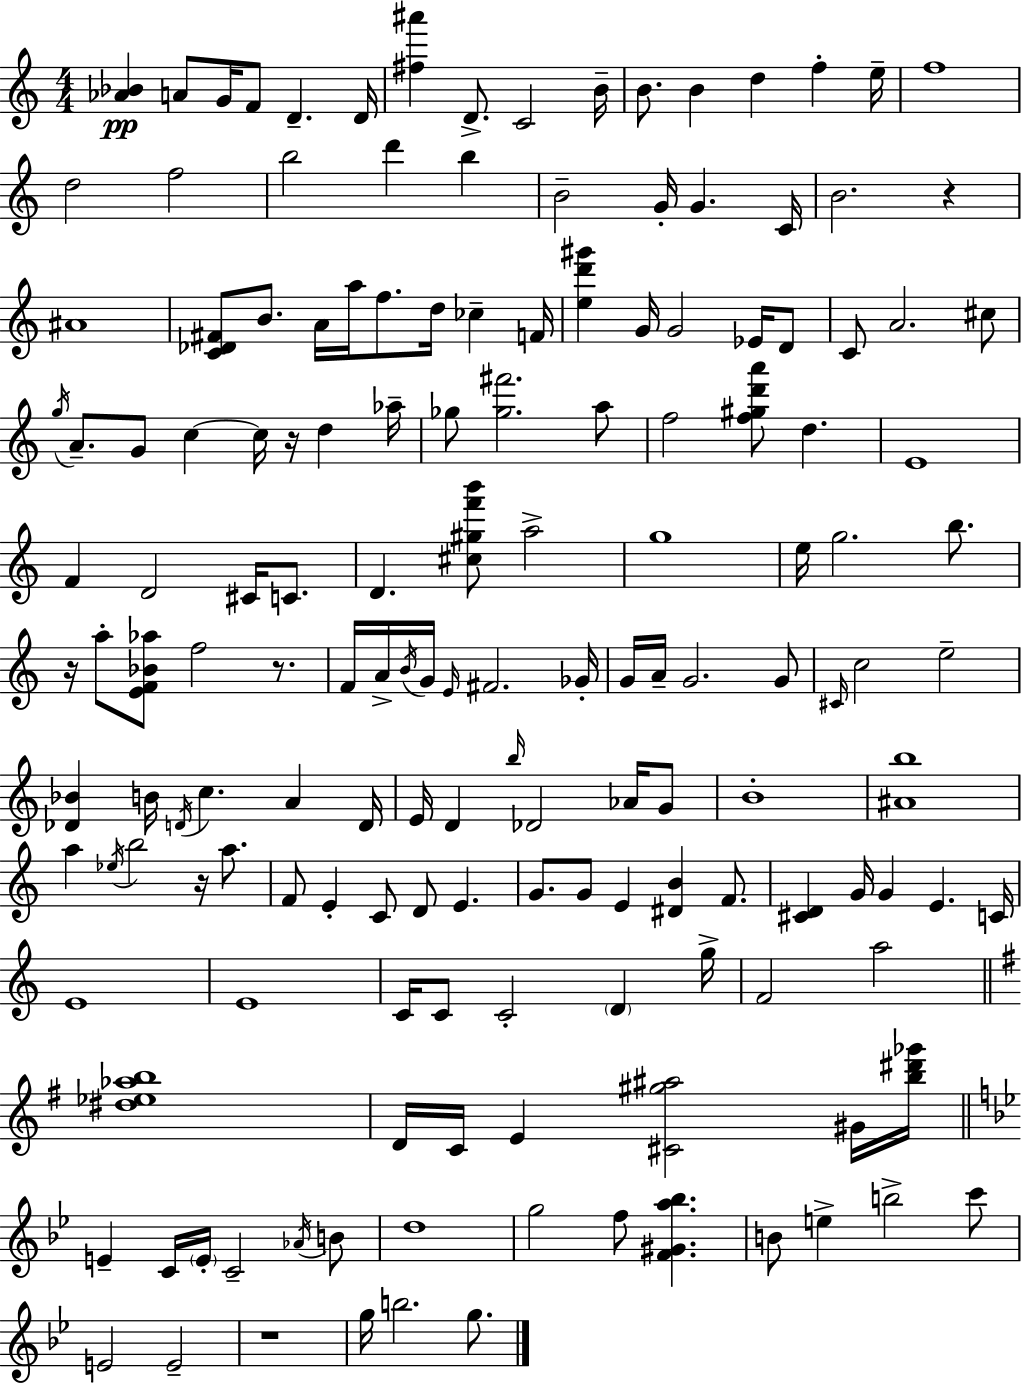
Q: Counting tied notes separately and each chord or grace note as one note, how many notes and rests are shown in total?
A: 159